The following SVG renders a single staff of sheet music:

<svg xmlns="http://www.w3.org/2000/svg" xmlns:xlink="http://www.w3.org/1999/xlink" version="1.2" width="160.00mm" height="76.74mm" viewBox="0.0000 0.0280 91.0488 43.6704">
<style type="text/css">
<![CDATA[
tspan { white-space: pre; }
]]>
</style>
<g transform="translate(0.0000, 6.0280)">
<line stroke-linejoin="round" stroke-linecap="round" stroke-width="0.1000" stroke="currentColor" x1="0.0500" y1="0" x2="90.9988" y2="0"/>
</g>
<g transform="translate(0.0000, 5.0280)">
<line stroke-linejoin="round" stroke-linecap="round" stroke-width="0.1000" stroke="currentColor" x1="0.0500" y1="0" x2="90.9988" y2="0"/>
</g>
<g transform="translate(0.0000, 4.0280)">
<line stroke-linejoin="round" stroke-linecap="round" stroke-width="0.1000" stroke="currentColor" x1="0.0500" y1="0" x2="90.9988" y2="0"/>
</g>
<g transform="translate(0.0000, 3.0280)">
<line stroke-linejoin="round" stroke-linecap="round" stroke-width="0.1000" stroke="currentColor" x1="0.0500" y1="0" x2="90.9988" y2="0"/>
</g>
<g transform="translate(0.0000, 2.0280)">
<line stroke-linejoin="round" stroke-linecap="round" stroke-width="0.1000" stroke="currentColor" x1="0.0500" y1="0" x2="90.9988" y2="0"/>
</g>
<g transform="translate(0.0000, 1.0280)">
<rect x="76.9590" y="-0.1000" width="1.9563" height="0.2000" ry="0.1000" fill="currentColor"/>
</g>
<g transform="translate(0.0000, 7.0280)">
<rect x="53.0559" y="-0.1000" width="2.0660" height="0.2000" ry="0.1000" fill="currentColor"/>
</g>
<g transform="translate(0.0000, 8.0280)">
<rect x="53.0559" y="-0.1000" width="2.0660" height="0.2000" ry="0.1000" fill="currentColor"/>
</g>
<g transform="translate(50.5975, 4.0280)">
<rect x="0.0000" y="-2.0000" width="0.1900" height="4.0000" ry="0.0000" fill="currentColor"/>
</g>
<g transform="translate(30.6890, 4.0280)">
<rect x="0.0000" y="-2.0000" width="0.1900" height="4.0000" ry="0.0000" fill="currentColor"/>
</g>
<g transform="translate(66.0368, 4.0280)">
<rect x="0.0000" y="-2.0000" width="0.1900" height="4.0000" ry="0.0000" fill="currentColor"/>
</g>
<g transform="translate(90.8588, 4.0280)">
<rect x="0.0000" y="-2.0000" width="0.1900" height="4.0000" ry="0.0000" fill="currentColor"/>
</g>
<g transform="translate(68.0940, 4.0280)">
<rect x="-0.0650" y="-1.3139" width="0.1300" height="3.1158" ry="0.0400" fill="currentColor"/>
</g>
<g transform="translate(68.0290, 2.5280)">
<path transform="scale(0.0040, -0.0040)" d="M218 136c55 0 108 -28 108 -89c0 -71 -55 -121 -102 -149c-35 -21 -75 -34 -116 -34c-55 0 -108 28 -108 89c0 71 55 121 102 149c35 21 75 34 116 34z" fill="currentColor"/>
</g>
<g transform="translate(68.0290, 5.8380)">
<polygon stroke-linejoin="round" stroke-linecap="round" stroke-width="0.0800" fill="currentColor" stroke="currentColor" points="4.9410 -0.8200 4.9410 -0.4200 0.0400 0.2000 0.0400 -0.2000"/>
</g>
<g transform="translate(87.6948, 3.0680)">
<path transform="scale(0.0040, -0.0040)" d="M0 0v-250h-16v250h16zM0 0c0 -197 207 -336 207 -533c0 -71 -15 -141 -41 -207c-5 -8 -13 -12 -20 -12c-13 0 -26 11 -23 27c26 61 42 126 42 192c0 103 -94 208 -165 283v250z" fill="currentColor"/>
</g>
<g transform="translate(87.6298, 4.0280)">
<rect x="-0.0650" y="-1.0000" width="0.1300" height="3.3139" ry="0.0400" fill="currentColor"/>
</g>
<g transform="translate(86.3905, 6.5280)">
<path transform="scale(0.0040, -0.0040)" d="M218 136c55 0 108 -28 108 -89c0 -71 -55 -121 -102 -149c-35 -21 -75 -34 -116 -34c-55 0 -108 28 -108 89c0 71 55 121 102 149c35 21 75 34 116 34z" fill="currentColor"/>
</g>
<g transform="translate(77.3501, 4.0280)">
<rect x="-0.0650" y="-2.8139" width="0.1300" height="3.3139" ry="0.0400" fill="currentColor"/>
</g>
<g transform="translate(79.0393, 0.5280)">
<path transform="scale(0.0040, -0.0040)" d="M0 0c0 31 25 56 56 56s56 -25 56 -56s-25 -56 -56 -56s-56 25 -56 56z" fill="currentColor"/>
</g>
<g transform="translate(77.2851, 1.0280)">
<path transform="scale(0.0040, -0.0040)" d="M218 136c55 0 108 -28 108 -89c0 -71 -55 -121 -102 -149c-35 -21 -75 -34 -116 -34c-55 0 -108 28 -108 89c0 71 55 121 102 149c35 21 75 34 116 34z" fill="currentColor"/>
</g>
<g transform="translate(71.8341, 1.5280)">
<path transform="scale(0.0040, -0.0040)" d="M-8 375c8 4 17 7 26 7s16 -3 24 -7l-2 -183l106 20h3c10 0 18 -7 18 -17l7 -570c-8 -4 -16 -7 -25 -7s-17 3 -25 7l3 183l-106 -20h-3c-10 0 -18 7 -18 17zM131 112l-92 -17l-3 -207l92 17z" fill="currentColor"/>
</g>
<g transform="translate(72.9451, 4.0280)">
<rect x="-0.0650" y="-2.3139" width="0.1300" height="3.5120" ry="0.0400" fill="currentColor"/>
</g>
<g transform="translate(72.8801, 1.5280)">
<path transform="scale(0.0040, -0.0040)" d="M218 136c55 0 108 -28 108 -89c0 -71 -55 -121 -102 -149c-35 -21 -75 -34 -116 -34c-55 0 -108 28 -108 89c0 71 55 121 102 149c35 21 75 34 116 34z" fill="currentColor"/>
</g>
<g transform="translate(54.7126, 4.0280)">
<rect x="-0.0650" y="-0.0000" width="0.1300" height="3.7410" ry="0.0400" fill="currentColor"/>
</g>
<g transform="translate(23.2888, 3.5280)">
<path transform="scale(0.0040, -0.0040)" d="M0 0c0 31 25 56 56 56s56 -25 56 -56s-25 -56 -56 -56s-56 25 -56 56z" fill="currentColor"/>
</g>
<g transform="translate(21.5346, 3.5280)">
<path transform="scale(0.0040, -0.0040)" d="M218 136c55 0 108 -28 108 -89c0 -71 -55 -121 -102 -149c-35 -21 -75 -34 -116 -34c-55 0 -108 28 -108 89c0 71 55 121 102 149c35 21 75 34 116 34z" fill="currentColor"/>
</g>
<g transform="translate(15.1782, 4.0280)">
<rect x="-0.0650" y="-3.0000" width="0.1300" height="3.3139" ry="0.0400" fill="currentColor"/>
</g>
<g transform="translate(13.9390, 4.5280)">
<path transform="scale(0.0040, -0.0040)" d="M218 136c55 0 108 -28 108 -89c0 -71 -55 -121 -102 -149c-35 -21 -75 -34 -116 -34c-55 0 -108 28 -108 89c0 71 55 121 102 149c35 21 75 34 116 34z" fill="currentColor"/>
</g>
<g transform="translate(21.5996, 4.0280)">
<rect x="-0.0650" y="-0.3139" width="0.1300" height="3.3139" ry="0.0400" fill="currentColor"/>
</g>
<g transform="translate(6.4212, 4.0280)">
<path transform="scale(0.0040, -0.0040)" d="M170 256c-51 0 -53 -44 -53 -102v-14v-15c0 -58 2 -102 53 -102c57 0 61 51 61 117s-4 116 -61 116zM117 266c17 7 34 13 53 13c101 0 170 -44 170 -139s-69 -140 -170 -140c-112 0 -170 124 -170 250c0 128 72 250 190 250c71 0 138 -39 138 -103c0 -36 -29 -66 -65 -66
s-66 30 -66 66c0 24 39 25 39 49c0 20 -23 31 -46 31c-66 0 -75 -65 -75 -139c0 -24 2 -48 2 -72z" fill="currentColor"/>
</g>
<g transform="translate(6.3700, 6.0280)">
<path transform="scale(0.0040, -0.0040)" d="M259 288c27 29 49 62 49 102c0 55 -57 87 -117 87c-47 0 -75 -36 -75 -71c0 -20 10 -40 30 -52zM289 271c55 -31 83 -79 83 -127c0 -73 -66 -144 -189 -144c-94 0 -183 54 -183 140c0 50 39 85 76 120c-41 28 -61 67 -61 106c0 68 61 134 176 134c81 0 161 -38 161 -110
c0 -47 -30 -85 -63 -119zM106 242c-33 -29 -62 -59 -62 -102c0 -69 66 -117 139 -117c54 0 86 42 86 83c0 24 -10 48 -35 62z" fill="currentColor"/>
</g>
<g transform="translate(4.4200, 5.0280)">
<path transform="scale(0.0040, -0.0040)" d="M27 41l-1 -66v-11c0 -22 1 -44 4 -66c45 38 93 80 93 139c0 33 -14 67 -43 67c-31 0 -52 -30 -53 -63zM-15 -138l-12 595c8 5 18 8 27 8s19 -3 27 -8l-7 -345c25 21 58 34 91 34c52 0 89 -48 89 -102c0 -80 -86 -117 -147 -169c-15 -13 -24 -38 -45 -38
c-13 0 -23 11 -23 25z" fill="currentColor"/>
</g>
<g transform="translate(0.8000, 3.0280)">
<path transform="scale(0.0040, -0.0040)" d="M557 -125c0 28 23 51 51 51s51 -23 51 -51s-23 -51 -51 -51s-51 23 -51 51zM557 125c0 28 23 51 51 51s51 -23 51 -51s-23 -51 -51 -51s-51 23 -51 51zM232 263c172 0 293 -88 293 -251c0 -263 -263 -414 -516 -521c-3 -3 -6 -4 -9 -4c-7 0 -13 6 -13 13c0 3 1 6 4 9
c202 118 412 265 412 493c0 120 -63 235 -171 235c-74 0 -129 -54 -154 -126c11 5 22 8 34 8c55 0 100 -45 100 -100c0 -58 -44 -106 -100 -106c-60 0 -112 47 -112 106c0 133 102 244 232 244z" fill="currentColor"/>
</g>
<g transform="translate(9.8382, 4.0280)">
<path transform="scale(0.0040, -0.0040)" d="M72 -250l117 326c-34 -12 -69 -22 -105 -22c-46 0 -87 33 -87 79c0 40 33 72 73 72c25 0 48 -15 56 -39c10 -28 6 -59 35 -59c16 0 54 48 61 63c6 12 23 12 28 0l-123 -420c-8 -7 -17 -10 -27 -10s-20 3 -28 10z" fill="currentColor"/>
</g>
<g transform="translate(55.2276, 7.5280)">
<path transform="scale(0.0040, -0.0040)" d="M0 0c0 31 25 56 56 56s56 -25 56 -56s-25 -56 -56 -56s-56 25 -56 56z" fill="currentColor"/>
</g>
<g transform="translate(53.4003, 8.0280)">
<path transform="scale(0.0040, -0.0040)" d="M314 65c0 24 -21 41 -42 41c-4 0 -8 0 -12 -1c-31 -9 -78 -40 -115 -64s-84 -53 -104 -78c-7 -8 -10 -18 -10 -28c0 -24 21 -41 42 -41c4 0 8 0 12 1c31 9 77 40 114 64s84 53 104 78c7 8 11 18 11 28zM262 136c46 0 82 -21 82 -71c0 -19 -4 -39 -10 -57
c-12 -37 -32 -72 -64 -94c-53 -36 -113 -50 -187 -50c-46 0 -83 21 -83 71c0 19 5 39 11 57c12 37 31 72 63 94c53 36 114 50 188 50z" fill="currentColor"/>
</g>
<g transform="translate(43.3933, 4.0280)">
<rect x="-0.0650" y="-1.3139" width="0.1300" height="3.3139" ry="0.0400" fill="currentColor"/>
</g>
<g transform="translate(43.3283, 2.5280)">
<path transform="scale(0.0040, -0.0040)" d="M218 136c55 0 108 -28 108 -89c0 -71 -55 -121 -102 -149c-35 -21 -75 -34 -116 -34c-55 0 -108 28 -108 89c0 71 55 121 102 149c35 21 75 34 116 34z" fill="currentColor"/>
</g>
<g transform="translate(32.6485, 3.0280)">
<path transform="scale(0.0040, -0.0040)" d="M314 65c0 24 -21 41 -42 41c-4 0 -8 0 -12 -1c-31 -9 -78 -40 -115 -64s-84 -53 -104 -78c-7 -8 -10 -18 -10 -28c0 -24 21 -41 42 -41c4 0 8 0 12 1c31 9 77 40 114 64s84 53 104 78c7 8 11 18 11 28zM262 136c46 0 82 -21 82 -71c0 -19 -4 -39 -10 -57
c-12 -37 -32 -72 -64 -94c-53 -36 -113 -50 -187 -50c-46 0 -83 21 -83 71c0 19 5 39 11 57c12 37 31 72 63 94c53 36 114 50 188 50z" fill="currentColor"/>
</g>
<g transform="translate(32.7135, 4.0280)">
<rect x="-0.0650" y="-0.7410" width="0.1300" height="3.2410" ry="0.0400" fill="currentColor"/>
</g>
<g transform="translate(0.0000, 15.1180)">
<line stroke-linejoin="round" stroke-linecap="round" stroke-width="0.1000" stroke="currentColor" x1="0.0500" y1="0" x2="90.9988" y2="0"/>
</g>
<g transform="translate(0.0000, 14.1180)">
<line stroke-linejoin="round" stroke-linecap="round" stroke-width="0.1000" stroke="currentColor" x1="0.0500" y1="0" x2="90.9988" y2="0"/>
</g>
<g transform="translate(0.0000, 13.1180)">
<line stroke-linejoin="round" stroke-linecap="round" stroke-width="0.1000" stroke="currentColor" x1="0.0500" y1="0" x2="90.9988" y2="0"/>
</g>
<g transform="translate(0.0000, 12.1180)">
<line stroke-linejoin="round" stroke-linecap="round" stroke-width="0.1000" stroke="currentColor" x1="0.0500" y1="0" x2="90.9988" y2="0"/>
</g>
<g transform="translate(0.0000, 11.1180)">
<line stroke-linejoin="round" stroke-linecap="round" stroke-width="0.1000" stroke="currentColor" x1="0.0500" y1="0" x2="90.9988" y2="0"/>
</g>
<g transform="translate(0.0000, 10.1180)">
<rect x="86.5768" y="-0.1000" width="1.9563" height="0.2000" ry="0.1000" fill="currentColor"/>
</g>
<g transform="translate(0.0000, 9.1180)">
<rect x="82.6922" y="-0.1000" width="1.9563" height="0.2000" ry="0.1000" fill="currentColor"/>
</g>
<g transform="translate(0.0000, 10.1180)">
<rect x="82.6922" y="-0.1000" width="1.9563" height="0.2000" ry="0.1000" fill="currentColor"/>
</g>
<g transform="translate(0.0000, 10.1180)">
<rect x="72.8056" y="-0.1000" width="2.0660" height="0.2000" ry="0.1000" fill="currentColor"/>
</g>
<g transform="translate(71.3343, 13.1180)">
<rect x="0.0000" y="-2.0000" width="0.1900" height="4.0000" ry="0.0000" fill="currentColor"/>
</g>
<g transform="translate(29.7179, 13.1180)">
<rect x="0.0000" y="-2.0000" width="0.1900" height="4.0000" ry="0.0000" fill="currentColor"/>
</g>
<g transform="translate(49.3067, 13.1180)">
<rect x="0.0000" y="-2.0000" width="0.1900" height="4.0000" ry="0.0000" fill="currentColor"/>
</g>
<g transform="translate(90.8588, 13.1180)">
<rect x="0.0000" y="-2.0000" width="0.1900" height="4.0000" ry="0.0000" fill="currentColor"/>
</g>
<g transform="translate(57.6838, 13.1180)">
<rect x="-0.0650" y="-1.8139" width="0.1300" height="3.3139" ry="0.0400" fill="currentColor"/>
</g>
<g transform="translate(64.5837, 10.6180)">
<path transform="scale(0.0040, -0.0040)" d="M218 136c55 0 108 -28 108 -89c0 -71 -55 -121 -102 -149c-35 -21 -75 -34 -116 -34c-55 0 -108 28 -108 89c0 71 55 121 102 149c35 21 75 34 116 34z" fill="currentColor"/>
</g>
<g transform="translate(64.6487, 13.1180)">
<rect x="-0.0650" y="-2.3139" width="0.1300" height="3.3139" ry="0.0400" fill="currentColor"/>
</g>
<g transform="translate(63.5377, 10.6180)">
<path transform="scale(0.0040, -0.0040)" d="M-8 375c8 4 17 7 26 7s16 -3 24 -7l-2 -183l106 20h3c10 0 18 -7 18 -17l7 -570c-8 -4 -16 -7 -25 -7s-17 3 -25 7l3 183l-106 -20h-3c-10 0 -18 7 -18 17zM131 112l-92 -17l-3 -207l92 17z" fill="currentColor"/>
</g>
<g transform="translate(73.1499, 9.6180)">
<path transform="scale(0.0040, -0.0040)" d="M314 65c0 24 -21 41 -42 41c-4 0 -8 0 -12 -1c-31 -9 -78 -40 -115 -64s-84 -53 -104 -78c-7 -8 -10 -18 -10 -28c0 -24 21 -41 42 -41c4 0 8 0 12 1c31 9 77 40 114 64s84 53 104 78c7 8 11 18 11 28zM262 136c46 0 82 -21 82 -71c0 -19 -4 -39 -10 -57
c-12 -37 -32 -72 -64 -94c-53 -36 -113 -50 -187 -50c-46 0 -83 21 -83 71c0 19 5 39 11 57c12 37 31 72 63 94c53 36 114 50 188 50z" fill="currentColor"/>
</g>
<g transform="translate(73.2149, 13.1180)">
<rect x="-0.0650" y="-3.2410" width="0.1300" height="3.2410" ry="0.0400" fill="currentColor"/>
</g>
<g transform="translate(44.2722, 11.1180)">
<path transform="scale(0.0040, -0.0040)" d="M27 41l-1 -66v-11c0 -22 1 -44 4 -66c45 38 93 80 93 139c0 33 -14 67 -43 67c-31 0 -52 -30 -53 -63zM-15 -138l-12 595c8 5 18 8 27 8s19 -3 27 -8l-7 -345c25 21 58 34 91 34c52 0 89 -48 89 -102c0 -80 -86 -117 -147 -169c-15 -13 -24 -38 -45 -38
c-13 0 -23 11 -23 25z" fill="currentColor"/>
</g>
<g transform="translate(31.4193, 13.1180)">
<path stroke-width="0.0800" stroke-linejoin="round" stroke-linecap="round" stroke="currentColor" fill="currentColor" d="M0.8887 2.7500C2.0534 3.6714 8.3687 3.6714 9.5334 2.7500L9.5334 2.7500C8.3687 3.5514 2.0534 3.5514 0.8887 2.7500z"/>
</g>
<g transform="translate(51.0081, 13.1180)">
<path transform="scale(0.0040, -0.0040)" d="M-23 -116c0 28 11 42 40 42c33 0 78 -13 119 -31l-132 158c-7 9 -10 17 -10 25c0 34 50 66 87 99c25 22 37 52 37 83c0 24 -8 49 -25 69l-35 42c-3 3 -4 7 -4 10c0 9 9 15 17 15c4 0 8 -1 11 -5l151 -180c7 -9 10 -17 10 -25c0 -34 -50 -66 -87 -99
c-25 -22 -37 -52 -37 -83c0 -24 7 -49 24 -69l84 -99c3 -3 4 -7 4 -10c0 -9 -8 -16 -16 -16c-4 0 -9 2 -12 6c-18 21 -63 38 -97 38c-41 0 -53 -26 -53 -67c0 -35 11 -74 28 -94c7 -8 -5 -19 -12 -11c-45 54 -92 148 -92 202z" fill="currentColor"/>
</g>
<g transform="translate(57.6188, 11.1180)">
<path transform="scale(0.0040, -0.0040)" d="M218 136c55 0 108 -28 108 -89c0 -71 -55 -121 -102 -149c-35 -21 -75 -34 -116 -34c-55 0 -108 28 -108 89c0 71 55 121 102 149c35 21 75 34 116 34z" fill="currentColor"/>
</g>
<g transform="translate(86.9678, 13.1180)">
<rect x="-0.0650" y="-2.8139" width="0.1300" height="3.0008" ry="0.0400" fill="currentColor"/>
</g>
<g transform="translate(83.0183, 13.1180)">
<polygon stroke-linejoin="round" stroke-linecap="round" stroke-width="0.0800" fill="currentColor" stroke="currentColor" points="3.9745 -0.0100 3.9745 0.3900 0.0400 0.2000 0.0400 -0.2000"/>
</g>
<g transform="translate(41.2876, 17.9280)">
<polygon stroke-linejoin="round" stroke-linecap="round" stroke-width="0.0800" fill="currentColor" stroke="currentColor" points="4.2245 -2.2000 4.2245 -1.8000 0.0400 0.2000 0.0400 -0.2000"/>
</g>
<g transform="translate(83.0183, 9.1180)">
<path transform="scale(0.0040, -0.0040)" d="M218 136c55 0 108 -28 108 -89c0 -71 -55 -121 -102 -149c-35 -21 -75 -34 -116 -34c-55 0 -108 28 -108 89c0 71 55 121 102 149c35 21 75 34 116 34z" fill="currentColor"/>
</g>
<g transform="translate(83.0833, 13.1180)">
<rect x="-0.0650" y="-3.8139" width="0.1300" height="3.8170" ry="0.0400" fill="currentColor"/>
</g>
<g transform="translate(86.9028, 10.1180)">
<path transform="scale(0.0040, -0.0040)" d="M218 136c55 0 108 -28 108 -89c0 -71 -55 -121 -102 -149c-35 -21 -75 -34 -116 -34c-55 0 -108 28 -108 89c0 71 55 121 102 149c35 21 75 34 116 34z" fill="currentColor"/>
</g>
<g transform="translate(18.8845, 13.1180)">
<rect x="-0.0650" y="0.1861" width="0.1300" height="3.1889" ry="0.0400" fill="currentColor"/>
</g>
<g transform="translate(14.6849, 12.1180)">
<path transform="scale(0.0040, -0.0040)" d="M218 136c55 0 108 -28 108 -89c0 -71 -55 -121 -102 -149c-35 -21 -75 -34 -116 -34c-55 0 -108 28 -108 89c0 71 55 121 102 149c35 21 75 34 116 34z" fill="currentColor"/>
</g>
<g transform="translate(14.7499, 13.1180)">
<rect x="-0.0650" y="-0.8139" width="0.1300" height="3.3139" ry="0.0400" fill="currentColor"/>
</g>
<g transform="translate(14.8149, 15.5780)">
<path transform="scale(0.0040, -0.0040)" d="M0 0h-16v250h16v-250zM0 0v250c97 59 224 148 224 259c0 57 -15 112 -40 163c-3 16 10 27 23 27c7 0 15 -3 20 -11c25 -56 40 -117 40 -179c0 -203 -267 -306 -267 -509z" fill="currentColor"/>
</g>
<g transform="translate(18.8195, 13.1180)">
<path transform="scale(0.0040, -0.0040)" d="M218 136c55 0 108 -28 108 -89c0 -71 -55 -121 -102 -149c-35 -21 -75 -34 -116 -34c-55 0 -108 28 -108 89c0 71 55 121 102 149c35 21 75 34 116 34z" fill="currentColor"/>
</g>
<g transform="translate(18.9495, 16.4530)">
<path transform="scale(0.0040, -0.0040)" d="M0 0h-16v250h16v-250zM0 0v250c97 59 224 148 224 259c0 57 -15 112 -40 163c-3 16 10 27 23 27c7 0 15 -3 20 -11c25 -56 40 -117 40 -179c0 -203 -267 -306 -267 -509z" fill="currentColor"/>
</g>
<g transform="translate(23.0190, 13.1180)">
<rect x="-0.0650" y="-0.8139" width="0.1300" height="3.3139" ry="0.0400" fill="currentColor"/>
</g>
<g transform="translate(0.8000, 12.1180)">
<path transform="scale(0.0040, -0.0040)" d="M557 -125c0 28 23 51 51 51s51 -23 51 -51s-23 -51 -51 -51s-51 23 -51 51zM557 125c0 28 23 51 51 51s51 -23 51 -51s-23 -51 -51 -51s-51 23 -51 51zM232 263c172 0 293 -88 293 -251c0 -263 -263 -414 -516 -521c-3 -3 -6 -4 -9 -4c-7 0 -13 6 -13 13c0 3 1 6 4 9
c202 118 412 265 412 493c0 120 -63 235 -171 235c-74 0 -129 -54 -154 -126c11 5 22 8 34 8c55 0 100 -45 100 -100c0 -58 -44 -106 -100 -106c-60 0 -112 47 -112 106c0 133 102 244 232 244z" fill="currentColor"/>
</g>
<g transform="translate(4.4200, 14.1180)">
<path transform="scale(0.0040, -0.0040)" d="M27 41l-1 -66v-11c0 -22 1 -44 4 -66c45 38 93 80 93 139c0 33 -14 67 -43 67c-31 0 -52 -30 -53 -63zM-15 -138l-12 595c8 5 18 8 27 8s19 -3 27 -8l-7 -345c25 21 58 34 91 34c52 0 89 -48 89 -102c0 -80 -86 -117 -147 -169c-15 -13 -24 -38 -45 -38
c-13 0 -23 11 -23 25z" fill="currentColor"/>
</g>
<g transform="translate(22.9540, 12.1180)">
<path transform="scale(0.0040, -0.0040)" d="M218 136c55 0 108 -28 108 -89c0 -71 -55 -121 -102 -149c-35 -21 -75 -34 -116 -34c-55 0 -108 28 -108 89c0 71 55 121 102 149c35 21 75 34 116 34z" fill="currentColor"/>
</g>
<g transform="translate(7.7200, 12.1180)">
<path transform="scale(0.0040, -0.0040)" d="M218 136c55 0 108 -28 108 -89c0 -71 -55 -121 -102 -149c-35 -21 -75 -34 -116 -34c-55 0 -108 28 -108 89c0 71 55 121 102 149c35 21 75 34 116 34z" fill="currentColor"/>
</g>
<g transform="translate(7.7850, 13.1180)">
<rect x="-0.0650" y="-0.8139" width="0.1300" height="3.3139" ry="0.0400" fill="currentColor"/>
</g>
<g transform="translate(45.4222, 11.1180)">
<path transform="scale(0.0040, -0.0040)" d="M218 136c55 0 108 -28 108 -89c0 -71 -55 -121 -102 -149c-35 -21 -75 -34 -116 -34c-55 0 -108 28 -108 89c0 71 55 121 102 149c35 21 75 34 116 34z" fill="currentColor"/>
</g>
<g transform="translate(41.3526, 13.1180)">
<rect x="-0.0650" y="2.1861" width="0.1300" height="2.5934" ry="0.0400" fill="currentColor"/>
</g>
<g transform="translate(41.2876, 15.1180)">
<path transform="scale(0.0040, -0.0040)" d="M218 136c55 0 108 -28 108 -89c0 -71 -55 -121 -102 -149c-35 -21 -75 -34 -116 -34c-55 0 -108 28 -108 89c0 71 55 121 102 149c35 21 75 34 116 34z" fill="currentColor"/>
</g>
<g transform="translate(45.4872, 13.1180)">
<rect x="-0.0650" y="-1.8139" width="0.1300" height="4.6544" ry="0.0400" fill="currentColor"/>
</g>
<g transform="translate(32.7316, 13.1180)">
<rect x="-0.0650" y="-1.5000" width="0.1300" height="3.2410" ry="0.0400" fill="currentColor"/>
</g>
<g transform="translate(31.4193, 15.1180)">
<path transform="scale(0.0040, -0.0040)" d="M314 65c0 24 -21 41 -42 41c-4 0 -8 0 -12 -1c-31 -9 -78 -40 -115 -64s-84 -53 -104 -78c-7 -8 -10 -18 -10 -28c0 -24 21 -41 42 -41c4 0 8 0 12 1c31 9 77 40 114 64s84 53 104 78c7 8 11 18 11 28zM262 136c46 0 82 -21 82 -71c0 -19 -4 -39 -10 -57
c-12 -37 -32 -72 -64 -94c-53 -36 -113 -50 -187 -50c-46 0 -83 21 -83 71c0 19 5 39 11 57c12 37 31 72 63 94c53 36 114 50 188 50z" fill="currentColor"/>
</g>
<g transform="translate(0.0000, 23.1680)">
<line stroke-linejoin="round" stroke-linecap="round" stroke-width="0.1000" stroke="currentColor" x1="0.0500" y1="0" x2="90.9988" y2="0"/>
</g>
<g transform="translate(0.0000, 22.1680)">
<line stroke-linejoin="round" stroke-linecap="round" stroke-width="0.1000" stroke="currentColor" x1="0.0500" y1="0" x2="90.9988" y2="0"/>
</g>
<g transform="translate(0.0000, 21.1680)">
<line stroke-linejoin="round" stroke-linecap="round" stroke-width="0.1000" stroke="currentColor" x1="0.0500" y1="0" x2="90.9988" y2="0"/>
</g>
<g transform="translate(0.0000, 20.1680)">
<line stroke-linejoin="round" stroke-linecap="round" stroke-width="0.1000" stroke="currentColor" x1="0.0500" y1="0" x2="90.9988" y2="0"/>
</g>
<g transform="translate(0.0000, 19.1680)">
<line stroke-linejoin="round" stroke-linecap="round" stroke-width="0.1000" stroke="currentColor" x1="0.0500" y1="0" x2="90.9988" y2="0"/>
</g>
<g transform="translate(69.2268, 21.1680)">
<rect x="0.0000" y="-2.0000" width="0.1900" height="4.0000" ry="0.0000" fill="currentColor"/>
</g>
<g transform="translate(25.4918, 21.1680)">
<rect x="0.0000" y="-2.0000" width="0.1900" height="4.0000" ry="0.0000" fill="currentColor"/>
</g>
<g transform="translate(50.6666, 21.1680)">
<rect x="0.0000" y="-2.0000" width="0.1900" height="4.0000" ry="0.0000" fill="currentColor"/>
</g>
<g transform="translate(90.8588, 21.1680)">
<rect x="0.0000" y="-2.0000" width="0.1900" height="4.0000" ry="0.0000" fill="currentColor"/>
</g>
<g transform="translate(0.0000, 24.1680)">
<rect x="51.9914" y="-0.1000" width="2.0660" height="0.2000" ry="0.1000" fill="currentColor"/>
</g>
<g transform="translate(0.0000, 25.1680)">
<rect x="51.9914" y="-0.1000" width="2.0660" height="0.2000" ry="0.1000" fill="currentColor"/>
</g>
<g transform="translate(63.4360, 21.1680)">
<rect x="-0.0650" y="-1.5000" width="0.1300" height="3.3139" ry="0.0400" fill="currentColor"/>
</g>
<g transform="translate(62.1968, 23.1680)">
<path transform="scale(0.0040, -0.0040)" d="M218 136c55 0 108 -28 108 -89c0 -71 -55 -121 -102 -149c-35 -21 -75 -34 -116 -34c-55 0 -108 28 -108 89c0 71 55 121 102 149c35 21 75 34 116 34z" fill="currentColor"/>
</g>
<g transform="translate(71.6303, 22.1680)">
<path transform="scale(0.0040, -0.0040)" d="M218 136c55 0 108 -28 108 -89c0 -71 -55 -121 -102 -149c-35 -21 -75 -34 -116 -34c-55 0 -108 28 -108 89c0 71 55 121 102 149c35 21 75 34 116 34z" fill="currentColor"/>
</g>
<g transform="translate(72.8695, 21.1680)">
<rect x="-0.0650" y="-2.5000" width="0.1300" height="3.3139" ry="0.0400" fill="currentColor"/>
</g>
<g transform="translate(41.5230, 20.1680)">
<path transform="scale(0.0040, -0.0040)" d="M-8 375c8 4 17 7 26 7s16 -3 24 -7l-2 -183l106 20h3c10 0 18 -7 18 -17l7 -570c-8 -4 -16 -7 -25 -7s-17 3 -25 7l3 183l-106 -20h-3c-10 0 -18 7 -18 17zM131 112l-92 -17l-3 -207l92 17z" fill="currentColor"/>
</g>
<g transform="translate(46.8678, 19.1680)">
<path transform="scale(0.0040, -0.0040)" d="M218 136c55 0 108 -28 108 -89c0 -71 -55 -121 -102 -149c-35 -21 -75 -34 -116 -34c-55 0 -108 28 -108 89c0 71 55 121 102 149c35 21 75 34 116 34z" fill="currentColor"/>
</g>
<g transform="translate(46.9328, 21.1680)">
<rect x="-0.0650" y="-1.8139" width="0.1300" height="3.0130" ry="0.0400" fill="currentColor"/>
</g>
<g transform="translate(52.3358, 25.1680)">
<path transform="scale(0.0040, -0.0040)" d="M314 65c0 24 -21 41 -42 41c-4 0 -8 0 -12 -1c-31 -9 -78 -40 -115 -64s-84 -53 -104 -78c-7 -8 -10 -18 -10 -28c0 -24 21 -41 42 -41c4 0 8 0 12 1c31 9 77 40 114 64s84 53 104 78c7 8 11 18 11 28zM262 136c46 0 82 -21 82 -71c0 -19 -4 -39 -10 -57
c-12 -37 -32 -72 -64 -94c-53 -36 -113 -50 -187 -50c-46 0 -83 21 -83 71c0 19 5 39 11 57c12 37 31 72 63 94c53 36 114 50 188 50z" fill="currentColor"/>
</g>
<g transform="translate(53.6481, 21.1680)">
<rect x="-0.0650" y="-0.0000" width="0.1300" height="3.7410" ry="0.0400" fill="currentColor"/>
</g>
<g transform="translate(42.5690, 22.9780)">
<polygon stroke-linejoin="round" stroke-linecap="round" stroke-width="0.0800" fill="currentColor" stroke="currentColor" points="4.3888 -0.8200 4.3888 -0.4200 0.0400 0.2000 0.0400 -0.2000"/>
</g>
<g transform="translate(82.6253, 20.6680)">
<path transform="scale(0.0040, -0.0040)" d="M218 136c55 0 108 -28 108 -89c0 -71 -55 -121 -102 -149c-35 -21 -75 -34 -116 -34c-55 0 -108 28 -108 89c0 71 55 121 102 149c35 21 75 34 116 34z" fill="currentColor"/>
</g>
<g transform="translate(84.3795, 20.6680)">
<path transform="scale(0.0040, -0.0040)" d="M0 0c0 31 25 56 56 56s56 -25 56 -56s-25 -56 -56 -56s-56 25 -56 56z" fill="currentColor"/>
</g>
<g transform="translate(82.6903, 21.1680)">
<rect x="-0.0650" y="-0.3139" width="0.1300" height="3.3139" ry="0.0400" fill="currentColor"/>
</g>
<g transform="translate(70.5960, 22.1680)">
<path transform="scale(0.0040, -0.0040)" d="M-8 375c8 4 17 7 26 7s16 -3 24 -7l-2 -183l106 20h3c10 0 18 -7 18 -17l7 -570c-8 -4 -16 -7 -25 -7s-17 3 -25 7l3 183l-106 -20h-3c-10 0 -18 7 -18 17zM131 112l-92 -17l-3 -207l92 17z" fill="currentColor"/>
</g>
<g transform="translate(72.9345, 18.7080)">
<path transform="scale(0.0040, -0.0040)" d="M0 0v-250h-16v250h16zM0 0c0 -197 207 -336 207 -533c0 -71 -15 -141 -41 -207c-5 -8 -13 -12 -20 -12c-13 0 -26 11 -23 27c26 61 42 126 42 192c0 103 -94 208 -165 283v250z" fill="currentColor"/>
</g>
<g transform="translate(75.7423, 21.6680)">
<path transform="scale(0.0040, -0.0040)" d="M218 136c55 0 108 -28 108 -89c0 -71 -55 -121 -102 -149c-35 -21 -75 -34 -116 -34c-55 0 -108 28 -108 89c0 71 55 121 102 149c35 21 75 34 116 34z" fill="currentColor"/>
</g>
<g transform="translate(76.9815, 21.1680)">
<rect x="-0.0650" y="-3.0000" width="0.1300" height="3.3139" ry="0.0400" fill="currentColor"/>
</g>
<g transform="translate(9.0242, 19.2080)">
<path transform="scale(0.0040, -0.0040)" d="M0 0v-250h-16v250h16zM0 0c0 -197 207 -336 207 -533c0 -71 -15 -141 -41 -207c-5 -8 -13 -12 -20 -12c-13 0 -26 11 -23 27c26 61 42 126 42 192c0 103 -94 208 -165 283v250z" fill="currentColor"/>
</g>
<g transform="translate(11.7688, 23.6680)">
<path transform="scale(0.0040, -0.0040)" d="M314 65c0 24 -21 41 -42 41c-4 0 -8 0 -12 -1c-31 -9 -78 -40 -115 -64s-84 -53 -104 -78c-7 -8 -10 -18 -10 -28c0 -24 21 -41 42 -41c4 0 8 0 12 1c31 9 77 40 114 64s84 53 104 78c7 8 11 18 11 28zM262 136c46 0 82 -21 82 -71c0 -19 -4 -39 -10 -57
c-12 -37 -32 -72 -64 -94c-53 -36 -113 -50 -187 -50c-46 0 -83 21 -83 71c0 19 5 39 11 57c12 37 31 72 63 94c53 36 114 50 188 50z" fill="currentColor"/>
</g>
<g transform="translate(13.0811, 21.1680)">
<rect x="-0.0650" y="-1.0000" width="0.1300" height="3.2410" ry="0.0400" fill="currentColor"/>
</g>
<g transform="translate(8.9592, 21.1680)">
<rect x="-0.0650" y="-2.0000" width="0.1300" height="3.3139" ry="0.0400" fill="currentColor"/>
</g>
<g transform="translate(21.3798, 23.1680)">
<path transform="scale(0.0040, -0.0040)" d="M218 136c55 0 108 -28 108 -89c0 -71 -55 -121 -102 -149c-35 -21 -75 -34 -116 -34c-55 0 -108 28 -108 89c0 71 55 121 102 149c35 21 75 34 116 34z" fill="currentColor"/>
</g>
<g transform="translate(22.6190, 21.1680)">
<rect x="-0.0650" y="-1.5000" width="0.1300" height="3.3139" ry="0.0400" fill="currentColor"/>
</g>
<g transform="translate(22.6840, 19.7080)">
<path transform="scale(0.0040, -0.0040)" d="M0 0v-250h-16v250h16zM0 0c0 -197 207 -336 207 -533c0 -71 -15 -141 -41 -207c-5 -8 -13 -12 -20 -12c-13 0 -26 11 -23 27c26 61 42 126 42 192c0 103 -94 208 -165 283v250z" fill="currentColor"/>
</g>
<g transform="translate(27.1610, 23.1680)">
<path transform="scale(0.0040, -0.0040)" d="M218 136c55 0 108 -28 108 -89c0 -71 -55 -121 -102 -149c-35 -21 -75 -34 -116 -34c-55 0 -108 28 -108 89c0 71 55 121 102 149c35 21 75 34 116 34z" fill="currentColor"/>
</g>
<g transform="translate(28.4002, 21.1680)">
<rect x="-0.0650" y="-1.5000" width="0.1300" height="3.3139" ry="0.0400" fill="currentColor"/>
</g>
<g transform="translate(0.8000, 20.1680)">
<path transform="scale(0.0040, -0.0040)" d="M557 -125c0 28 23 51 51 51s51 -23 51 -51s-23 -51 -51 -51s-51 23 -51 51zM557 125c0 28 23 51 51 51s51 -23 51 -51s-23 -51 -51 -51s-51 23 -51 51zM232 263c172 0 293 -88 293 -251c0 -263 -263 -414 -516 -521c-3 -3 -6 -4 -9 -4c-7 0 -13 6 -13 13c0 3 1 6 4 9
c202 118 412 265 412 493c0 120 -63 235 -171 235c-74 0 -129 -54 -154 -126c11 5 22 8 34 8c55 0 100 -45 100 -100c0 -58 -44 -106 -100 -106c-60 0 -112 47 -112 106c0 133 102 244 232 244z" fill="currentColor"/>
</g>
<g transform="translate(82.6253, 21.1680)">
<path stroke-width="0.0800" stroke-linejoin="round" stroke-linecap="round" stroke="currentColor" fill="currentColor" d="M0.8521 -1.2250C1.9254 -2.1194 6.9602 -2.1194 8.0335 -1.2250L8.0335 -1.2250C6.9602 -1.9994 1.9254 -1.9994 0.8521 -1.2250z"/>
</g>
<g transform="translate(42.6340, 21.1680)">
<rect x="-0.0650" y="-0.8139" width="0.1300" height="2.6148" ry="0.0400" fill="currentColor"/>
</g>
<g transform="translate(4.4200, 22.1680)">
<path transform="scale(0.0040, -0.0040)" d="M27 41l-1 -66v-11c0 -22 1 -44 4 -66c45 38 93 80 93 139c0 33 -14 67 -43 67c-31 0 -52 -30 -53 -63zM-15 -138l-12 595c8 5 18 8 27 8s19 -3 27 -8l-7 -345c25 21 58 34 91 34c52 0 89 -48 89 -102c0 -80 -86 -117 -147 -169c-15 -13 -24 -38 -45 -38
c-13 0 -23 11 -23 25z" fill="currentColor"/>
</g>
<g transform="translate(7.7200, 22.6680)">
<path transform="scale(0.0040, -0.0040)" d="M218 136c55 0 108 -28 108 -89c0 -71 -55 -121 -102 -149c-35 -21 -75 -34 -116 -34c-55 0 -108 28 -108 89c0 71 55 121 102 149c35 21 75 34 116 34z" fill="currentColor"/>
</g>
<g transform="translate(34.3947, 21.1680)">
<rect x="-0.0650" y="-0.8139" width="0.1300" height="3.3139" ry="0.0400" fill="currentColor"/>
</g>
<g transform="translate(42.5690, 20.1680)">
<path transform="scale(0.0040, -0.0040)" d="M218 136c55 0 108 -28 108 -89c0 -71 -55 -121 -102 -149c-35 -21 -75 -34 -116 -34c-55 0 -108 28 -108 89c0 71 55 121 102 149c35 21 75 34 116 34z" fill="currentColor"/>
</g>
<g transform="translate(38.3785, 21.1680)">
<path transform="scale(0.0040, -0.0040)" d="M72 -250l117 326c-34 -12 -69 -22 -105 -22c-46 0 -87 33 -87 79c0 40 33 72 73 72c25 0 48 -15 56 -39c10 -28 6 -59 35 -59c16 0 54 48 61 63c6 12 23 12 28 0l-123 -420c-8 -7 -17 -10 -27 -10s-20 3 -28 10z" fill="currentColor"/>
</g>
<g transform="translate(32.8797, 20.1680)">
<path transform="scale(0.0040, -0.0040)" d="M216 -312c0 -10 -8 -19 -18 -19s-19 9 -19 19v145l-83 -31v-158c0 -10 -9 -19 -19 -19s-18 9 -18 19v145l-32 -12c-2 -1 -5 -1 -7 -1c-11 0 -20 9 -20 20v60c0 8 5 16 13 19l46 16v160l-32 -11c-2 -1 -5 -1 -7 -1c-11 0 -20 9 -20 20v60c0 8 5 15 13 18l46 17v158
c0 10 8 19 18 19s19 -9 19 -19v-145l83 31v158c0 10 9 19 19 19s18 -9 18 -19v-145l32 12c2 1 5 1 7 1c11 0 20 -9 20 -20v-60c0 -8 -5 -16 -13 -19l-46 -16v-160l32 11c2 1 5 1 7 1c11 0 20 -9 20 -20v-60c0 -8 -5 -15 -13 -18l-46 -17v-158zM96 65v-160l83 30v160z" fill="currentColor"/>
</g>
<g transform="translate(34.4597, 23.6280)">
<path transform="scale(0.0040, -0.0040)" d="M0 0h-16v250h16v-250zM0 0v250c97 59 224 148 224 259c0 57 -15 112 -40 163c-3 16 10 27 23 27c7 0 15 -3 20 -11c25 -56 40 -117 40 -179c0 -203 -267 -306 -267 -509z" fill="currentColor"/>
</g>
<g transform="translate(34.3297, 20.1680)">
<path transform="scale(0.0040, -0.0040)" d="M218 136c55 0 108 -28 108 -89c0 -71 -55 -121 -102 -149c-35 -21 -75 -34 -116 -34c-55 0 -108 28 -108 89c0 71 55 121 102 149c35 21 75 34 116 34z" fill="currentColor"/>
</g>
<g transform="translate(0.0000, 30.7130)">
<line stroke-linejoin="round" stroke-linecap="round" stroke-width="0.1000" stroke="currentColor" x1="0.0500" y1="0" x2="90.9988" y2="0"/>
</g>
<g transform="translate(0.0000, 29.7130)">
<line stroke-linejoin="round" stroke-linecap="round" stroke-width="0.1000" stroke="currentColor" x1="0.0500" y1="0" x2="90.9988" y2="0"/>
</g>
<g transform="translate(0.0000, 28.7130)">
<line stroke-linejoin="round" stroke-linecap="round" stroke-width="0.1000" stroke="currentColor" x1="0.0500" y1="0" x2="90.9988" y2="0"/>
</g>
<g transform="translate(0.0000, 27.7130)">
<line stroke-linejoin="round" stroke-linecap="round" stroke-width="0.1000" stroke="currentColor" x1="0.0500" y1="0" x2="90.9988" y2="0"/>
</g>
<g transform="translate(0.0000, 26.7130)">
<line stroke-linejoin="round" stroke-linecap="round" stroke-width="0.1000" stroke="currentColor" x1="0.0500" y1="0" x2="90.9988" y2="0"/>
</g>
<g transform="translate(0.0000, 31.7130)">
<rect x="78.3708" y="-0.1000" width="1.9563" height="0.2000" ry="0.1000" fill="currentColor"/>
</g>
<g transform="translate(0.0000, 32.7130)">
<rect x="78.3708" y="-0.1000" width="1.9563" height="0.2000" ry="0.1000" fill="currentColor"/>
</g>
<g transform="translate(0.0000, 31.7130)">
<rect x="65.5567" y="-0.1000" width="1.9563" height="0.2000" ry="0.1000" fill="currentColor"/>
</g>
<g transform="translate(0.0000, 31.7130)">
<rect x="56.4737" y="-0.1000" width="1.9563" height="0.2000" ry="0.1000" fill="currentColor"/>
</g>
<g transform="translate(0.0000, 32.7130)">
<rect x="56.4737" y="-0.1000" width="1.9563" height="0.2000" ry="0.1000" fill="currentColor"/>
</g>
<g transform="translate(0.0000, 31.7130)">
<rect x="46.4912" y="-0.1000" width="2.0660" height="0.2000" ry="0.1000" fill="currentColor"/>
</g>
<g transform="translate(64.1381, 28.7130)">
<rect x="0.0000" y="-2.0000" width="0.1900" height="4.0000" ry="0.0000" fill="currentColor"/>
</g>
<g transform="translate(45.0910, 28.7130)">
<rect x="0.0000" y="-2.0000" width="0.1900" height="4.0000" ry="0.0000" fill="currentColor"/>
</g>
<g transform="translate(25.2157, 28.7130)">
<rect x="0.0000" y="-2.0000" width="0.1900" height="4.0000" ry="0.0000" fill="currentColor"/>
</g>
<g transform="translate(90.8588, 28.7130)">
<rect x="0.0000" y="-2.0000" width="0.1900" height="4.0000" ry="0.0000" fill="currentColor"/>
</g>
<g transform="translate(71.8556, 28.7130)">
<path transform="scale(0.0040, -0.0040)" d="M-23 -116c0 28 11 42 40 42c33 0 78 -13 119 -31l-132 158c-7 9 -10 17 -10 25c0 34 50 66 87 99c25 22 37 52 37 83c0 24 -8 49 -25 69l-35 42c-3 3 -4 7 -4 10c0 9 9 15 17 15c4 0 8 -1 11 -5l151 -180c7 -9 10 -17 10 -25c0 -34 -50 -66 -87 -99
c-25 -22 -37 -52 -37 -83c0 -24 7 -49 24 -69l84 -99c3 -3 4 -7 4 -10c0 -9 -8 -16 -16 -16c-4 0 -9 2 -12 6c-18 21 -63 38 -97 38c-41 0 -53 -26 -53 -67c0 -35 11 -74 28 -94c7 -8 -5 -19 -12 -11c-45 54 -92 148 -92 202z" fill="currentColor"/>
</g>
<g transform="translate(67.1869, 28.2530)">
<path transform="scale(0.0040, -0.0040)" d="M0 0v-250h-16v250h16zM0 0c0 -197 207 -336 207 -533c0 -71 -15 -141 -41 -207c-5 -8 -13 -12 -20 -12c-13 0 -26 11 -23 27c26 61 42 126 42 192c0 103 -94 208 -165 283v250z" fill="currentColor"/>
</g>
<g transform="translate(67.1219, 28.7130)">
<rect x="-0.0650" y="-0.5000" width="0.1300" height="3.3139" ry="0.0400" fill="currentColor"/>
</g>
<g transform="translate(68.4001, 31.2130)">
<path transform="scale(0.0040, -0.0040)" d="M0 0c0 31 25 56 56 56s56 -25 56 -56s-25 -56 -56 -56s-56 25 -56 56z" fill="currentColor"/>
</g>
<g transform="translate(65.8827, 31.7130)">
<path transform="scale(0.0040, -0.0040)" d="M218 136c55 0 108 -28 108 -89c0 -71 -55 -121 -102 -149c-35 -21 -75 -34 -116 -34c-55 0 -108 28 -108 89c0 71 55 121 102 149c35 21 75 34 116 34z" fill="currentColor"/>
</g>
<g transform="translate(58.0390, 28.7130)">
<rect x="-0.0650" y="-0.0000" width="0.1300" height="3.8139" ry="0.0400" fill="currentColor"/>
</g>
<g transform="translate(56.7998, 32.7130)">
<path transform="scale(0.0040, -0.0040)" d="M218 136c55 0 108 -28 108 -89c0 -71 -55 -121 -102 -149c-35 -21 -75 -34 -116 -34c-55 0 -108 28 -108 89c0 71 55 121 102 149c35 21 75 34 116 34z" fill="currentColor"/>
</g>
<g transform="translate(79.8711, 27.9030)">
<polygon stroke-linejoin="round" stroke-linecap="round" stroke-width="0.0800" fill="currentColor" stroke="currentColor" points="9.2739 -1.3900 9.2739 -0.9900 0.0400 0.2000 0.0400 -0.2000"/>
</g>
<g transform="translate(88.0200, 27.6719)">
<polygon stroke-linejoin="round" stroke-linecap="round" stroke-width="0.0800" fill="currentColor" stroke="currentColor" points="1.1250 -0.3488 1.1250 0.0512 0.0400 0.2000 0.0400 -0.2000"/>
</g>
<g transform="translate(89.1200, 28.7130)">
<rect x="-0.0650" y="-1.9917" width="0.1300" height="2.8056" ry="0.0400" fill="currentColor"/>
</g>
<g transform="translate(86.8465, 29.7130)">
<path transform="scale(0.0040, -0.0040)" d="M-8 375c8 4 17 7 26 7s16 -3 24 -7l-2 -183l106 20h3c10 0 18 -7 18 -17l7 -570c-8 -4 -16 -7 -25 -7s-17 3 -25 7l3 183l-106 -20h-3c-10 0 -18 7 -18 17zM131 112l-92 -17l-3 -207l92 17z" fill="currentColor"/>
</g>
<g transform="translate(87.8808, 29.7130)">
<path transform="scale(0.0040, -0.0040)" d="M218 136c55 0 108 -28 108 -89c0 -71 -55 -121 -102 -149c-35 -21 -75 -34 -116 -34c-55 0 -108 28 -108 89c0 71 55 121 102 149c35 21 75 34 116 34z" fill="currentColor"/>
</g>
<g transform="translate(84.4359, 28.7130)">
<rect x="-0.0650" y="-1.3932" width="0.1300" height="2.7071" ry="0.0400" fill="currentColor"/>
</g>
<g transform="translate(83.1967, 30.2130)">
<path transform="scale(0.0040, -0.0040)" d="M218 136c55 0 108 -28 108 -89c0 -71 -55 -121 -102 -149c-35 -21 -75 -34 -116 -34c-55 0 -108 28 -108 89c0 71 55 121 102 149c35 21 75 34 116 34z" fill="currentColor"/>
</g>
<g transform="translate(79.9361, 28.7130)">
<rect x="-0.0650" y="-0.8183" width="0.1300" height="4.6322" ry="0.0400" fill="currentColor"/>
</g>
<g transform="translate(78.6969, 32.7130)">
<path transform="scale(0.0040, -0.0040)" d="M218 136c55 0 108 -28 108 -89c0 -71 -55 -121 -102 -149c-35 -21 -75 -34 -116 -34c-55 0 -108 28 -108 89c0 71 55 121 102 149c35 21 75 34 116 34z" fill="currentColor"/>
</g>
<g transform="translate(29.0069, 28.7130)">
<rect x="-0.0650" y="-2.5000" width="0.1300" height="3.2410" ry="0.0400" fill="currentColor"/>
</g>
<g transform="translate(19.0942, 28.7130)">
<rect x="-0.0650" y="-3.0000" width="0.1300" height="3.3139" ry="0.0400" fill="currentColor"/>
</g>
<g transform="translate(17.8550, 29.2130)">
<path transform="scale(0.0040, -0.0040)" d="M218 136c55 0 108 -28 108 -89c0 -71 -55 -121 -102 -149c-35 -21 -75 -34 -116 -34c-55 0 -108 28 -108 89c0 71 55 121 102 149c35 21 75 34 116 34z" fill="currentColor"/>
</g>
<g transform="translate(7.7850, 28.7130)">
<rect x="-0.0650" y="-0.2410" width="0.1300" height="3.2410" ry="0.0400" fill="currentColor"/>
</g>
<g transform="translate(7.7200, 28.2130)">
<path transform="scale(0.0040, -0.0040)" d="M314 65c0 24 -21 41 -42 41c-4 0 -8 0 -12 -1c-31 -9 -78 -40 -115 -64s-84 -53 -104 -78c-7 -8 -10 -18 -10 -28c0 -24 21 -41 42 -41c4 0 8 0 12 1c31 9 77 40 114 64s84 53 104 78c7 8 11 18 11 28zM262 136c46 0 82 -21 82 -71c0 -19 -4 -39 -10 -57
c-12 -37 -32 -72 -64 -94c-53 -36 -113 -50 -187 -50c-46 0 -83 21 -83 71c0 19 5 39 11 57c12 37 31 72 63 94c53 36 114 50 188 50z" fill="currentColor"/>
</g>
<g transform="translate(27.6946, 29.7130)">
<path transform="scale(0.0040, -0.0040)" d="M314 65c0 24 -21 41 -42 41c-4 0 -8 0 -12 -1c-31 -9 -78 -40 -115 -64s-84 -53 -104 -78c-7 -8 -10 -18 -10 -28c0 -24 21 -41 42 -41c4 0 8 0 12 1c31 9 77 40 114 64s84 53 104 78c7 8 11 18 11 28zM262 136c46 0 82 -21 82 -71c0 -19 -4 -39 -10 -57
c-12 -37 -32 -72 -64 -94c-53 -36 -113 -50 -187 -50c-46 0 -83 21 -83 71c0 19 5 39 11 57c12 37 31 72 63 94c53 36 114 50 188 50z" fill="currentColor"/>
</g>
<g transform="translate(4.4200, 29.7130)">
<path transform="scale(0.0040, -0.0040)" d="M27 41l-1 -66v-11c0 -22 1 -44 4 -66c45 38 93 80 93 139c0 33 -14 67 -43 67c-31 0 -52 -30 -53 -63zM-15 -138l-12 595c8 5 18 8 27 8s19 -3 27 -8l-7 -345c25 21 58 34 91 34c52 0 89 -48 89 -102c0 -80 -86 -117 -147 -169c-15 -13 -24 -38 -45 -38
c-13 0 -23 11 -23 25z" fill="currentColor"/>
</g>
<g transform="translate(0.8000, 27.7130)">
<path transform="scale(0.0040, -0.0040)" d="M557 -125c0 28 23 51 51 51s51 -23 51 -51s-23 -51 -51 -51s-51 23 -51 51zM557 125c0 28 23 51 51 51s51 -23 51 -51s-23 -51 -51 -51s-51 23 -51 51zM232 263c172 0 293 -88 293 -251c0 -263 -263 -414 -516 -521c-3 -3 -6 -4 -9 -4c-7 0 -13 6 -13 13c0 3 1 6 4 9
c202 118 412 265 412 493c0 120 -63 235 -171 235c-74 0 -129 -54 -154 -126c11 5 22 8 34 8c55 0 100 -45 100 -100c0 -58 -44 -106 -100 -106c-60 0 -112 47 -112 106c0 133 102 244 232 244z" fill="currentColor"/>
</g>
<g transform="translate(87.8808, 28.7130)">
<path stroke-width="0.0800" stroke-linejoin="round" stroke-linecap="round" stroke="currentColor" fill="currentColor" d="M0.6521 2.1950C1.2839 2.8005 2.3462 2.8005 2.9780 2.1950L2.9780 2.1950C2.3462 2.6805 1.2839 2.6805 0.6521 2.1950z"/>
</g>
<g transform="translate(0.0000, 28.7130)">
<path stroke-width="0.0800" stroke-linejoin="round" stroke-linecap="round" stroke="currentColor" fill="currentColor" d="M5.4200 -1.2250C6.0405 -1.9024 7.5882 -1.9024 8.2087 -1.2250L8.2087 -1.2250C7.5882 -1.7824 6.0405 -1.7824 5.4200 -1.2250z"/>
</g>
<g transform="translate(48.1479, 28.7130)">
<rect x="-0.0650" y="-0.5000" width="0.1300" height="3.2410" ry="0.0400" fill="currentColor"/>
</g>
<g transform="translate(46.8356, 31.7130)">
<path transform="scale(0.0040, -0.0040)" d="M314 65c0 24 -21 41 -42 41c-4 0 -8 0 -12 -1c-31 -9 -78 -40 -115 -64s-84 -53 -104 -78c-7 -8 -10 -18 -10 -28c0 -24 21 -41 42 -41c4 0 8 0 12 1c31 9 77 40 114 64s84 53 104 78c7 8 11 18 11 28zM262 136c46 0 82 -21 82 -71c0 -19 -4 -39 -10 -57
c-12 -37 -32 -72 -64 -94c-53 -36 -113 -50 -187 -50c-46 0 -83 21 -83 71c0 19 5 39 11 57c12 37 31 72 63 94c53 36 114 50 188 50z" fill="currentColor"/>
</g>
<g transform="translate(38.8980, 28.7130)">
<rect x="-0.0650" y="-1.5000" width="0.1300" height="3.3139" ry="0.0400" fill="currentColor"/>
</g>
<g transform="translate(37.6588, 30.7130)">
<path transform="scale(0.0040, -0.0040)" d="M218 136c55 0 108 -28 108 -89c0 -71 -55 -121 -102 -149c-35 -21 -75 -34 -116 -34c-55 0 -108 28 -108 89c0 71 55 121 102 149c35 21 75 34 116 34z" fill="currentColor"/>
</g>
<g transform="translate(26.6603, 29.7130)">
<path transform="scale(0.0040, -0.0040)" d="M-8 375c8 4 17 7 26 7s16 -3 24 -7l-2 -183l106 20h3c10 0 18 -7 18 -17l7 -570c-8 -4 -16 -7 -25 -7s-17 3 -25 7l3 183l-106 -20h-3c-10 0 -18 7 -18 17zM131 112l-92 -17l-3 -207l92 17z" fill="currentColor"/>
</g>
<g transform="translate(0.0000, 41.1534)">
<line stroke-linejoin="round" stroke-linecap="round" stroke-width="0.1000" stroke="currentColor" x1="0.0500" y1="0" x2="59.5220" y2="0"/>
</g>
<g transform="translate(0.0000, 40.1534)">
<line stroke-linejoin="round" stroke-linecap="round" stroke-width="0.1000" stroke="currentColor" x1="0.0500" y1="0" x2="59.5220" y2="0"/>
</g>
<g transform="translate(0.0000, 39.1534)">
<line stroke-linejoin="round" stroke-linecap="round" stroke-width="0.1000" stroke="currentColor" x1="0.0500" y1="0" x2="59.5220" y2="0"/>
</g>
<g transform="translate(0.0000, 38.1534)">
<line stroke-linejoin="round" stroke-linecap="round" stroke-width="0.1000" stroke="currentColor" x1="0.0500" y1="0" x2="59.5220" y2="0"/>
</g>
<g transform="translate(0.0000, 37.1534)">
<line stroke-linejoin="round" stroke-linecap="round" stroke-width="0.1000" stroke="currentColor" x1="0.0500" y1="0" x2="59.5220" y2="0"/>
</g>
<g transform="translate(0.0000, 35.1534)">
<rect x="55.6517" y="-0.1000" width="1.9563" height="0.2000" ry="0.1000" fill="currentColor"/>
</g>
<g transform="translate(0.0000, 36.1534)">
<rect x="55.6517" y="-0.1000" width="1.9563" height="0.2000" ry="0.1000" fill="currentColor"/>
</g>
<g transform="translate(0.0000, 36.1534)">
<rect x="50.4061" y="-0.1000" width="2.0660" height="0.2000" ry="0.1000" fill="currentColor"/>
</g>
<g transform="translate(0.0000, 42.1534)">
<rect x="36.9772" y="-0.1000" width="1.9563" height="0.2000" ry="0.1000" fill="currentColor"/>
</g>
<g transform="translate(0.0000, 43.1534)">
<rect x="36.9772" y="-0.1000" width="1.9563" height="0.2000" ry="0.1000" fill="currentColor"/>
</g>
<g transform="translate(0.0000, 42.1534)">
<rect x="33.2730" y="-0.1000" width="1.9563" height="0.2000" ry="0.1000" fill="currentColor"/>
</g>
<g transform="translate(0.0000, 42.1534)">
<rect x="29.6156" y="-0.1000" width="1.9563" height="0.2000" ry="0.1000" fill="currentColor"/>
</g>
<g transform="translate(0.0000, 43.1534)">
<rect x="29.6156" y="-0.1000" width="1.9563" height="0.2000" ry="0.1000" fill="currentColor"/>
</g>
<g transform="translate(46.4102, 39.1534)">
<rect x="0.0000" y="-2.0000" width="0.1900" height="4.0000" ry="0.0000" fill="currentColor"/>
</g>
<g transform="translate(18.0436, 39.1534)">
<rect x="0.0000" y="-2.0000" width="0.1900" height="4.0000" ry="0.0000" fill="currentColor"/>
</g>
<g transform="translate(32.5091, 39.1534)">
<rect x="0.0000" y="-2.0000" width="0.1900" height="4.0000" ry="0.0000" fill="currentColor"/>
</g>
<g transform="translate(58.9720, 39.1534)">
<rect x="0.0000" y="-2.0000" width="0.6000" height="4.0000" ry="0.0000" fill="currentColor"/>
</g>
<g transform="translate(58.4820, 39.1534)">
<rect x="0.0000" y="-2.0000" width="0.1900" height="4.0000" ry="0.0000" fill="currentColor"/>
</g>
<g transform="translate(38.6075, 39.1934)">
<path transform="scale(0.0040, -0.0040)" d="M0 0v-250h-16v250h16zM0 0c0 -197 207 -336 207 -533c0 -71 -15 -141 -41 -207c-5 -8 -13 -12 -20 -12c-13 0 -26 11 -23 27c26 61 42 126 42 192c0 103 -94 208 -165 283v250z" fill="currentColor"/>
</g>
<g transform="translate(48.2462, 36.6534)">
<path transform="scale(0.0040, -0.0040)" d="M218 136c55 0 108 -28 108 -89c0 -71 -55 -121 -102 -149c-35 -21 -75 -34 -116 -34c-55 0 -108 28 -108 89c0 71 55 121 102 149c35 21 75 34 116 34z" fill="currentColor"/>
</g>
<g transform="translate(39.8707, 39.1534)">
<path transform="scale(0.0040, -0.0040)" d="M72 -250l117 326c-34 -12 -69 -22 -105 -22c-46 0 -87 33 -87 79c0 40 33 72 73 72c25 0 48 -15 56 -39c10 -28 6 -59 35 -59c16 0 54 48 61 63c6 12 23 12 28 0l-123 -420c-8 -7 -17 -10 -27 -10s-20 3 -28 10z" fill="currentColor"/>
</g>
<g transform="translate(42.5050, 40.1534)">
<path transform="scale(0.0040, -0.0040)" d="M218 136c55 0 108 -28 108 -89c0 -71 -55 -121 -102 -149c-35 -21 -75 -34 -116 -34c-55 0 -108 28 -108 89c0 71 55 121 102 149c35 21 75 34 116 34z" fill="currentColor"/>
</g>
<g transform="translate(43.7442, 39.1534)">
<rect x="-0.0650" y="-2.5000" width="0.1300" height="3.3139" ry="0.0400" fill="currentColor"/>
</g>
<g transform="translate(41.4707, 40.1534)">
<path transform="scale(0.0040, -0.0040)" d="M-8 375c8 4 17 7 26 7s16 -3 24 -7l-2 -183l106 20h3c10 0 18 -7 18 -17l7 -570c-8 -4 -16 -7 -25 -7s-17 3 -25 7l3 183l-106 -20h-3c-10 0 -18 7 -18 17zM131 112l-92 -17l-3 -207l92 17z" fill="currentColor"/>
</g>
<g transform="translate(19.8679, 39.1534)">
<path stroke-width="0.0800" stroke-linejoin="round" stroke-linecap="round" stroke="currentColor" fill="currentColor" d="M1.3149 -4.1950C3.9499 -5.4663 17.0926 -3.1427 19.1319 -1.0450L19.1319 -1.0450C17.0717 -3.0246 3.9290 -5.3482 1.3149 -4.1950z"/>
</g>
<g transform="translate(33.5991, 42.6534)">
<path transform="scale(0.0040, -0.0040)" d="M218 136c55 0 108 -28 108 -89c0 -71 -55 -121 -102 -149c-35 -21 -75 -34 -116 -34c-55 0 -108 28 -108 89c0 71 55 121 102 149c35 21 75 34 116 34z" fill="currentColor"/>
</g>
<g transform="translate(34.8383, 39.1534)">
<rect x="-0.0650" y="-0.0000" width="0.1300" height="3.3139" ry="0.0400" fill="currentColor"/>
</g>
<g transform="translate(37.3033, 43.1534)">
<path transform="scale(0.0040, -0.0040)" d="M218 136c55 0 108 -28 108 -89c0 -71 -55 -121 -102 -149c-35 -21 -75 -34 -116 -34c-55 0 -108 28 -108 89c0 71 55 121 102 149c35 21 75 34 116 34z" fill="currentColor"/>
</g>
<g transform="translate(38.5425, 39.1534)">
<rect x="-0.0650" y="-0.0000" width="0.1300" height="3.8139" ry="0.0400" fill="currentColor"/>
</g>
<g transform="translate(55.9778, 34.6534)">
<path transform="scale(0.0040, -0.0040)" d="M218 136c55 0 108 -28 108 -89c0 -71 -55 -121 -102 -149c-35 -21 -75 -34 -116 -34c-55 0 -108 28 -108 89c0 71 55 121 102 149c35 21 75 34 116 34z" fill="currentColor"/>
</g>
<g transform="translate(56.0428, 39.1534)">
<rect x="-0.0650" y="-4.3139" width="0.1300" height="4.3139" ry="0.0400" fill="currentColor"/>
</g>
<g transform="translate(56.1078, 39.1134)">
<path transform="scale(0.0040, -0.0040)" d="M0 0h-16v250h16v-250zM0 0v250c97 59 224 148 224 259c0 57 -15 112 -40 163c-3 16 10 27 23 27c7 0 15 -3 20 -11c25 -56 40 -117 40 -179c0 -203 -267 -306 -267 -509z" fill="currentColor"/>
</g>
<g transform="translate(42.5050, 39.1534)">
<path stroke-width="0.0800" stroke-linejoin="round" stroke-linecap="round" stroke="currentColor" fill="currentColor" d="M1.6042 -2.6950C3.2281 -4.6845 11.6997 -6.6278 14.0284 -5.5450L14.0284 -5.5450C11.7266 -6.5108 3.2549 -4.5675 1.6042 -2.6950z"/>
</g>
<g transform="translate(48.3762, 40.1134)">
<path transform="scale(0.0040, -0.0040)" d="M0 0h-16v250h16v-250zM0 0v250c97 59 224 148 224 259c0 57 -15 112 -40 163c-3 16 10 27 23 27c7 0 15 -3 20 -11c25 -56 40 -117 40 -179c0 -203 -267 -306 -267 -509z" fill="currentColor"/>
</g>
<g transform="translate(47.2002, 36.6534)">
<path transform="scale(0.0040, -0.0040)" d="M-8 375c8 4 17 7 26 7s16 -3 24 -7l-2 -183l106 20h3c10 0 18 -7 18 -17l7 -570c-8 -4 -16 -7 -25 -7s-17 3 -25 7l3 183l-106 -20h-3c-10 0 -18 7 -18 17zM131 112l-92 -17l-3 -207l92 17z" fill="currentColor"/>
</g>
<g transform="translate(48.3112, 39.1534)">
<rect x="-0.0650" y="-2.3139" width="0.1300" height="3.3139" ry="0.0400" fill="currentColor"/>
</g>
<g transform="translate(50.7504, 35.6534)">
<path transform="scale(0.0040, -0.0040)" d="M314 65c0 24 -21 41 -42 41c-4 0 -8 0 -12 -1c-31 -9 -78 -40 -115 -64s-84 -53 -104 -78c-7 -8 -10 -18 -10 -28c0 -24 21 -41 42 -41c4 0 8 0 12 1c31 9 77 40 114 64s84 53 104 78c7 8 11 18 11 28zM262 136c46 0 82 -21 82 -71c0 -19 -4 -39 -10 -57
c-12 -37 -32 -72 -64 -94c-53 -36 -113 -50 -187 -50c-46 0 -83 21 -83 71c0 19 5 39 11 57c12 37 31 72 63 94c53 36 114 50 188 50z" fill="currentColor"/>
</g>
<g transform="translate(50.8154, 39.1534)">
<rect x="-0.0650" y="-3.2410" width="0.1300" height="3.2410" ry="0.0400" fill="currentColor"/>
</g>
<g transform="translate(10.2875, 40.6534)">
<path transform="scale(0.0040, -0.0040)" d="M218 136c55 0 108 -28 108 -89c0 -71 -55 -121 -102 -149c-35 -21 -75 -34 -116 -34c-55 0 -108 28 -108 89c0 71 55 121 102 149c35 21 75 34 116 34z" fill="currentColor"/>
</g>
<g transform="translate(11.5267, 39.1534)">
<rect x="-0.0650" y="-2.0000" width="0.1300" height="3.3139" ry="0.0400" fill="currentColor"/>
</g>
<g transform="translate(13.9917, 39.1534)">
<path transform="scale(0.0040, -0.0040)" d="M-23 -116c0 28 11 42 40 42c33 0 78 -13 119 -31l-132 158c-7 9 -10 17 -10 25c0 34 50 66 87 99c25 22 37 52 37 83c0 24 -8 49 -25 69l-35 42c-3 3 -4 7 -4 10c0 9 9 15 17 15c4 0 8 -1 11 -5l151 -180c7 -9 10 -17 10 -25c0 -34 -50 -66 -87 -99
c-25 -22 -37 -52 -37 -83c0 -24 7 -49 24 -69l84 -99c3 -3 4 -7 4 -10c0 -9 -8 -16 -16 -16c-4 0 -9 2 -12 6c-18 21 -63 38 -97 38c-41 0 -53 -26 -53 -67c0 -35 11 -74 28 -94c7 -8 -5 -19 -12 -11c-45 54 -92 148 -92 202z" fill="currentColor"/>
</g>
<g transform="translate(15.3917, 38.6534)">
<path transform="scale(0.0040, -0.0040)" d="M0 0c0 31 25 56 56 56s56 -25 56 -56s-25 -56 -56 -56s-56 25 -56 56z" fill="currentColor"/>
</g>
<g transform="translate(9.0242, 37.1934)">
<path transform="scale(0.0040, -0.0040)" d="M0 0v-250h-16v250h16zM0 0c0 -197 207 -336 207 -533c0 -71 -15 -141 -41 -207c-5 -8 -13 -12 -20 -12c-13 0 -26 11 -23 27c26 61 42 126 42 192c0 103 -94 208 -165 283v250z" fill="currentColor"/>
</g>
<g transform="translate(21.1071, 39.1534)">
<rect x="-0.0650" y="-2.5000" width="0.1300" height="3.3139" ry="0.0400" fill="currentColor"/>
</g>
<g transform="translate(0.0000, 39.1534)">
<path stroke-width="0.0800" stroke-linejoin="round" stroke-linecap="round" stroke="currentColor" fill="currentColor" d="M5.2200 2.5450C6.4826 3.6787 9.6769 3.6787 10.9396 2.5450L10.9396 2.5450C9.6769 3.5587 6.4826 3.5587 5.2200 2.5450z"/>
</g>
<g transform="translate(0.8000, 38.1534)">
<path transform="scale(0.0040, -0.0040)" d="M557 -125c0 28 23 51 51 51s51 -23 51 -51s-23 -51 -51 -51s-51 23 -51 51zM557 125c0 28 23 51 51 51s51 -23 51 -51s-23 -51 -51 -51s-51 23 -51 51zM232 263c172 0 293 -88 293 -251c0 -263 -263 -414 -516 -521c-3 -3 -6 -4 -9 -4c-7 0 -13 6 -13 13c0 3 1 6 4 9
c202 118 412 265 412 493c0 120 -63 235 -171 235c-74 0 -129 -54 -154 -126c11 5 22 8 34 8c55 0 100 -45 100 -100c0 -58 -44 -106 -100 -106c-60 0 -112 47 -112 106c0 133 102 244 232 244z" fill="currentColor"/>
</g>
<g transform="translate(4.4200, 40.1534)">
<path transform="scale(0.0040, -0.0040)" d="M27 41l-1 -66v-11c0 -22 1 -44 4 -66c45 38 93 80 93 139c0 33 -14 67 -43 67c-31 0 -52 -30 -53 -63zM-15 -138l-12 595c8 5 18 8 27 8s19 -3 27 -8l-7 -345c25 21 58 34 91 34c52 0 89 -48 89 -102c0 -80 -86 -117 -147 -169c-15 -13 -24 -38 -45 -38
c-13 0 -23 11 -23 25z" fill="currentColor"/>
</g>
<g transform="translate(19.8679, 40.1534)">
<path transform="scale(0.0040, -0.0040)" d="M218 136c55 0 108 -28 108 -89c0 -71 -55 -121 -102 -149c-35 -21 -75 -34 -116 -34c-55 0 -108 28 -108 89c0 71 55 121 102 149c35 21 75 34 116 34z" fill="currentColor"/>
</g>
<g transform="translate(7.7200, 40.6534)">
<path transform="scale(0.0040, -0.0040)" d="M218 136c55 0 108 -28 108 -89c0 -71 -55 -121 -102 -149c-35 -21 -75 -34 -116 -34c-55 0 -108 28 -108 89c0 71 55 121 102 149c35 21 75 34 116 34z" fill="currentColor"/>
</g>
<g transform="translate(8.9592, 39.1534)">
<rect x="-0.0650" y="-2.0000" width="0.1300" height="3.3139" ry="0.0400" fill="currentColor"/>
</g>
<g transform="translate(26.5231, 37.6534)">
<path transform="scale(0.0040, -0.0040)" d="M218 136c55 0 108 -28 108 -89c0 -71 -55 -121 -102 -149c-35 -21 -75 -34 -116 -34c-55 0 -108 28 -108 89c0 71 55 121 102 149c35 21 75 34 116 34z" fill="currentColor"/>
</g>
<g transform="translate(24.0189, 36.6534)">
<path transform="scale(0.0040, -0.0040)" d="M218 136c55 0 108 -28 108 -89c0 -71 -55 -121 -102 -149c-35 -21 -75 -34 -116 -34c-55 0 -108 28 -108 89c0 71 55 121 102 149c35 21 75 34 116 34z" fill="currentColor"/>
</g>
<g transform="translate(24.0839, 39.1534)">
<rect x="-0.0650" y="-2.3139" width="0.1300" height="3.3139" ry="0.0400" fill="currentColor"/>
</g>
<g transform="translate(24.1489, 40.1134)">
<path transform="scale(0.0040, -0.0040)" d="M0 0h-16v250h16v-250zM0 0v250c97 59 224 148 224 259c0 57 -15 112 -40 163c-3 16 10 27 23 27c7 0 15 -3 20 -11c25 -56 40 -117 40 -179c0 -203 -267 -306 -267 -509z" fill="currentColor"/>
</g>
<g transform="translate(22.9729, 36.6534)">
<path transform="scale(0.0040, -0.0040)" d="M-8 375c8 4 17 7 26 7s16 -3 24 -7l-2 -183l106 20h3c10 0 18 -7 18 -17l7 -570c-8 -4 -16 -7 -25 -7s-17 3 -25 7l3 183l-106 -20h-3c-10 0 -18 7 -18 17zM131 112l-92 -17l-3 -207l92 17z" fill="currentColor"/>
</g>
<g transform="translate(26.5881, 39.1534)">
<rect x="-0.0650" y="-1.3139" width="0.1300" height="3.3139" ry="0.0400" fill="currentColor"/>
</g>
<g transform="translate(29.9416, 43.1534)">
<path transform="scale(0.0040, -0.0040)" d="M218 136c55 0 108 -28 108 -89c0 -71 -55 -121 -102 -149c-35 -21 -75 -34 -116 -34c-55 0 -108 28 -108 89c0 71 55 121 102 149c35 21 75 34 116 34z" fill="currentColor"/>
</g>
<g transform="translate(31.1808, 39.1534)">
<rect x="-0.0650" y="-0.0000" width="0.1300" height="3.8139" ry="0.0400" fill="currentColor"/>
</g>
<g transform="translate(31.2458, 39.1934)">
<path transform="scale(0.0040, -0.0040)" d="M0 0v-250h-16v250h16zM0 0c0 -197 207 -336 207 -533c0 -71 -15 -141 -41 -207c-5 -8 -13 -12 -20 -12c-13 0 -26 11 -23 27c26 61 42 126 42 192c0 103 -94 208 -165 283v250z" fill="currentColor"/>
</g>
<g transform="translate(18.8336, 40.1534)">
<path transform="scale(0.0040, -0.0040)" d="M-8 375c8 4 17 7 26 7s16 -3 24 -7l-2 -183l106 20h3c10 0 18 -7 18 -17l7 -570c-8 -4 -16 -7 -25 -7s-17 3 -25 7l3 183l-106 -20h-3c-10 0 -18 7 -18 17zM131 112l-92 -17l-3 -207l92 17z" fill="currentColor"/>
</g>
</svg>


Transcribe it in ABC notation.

X:1
T:
M:6/8
L:1/8
K:F clef=bass
z C,2 E,3 | F,4 G,2 | C,,6 | G, =B, C3 F,, |
F,2 F, D, F,2 | G,,4- G,, _A, | z2 A,2 =B,2 | D4 E C |
A,, F,,4 G,, | G,,2 ^F, z =F, A, | C,,4 G,,2 | =B,, C,2 E,3- |
E,4 C,2 | =B,,4 G,,2 | E,,4 C,,2 | E,,3/2 z2 C,, A,, (=B,,/2 |
A,, A,,2) z3 | (=B,,2 =B, G,2 C,, | D,,2 C,,) z (=B,,2 | =B, D4 F) |]